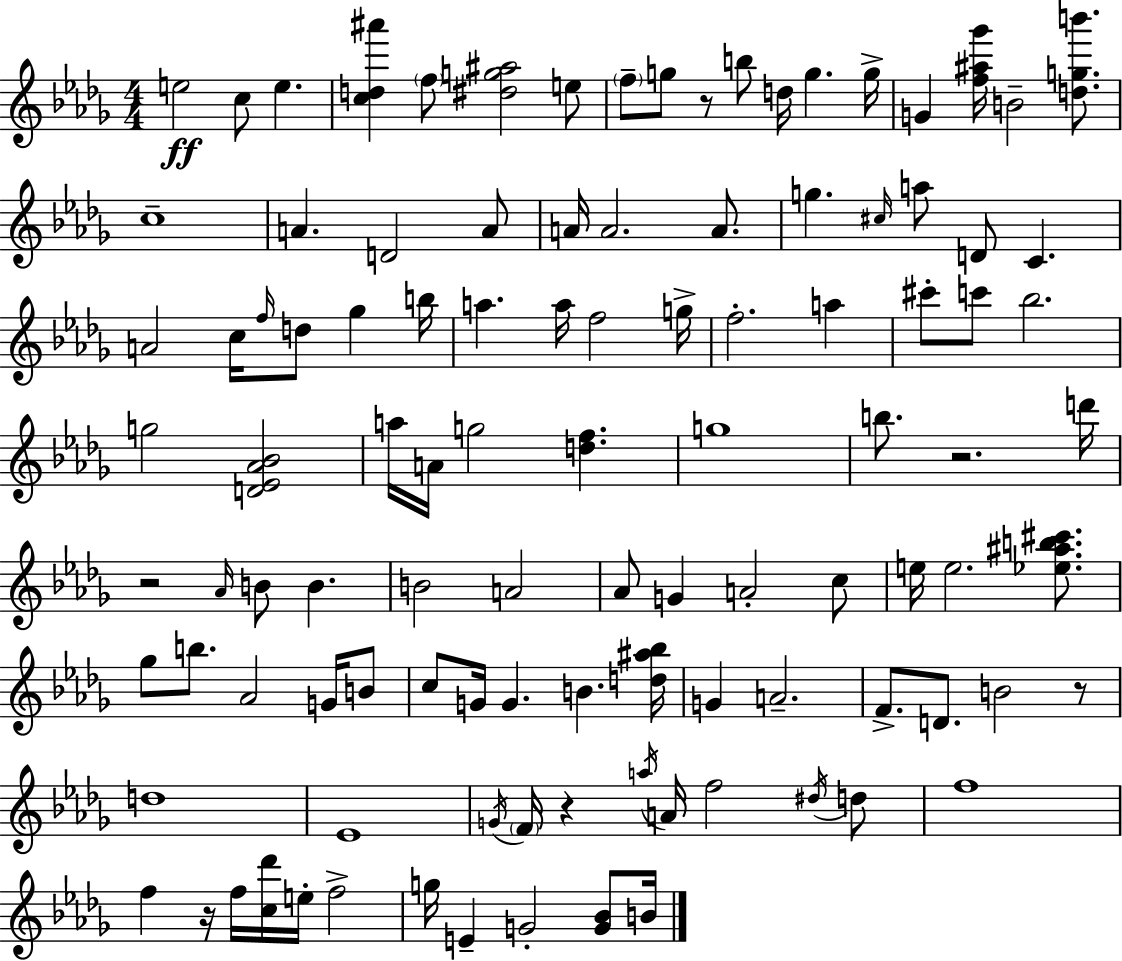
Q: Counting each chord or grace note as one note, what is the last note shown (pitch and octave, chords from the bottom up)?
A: B4